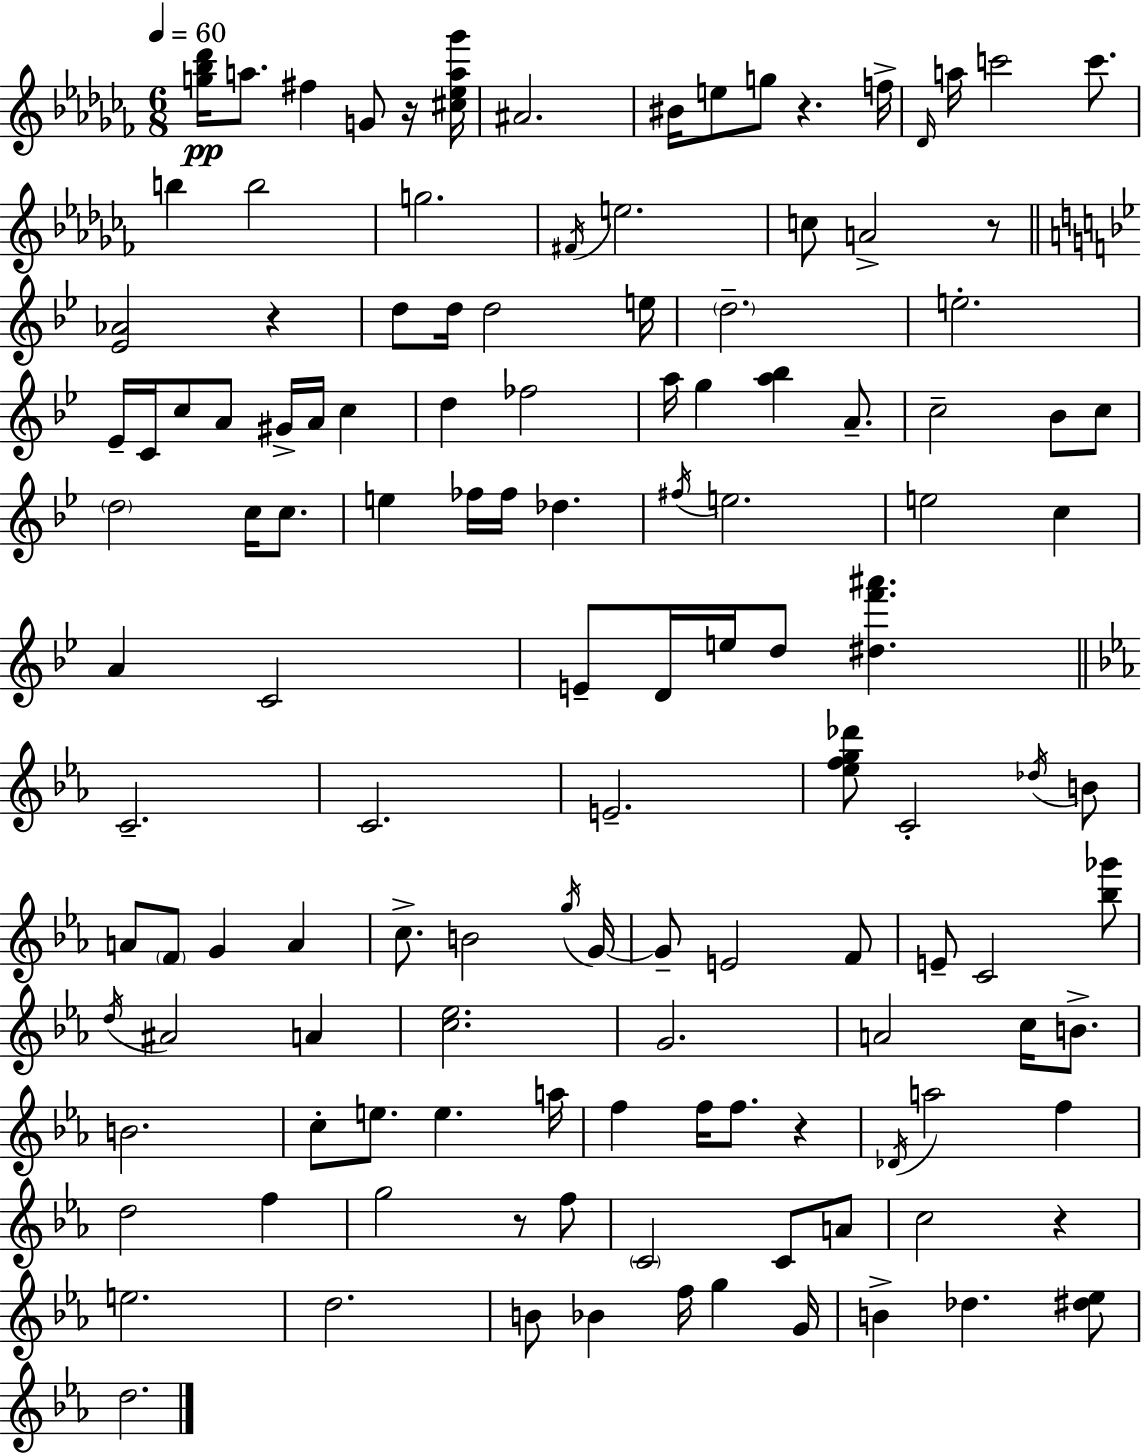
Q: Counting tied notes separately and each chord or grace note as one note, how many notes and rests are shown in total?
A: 128